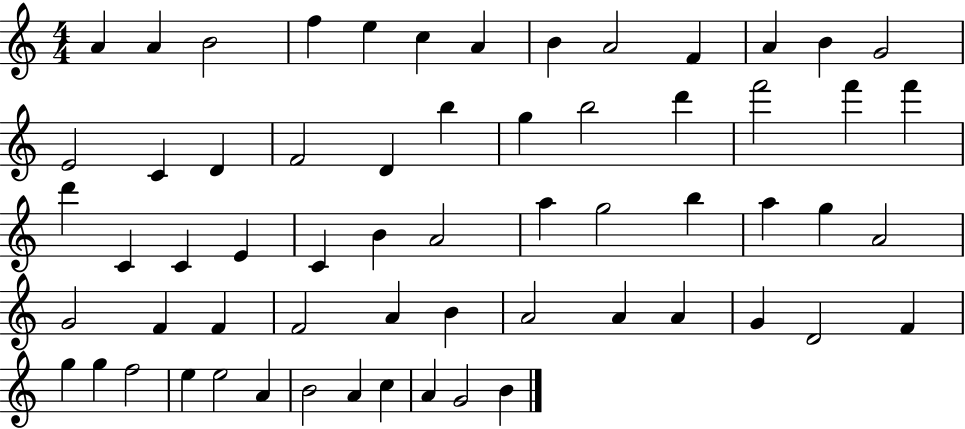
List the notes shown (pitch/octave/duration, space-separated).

A4/q A4/q B4/h F5/q E5/q C5/q A4/q B4/q A4/h F4/q A4/q B4/q G4/h E4/h C4/q D4/q F4/h D4/q B5/q G5/q B5/h D6/q F6/h F6/q F6/q D6/q C4/q C4/q E4/q C4/q B4/q A4/h A5/q G5/h B5/q A5/q G5/q A4/h G4/h F4/q F4/q F4/h A4/q B4/q A4/h A4/q A4/q G4/q D4/h F4/q G5/q G5/q F5/h E5/q E5/h A4/q B4/h A4/q C5/q A4/q G4/h B4/q